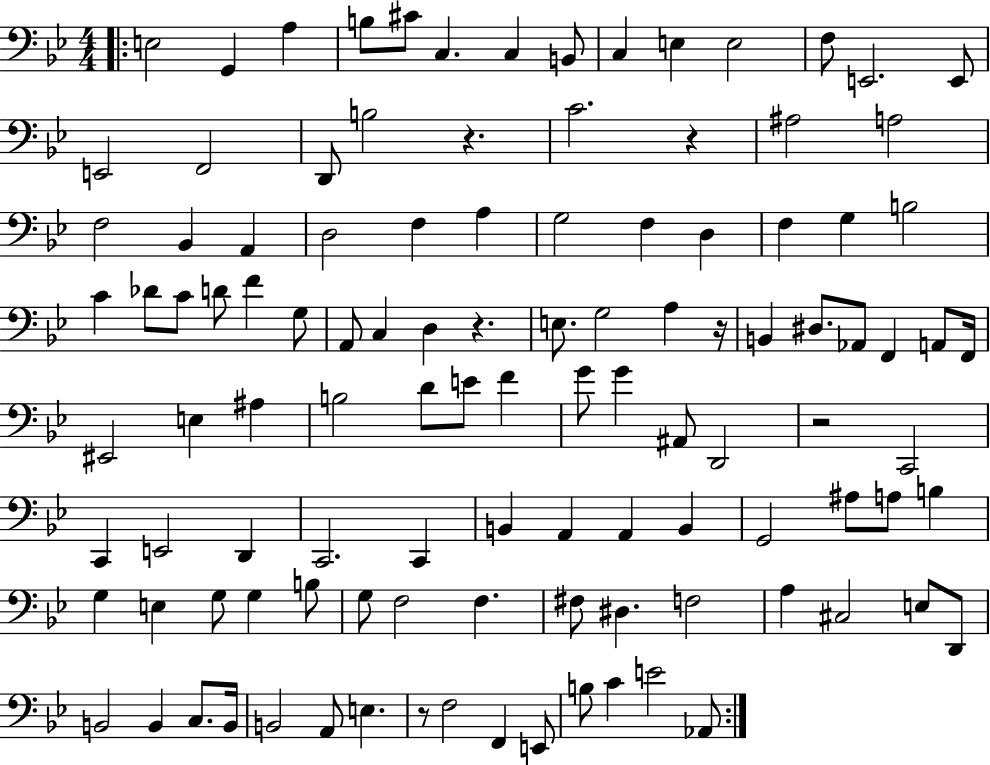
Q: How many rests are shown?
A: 6